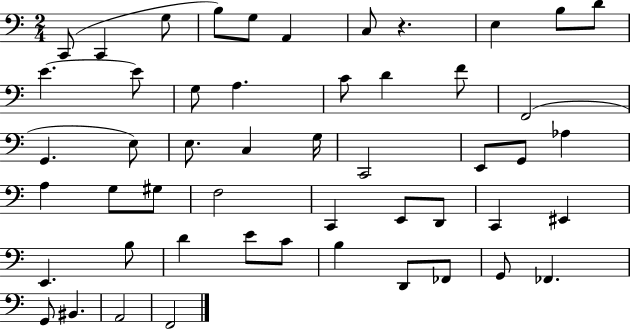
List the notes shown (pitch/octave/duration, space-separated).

C2/e C2/q G3/e B3/e G3/e A2/q C3/e R/q. E3/q B3/e D4/e E4/q. E4/e G3/e A3/q. C4/e D4/q F4/e F2/h G2/q. E3/e E3/e. C3/q G3/s C2/h E2/e G2/e Ab3/q A3/q G3/e G#3/e F3/h C2/q E2/e D2/e C2/q E#2/q E2/q. B3/e D4/q E4/e C4/e B3/q D2/e Fb2/e G2/e Fb2/q. G2/e B#2/q. A2/h F2/h